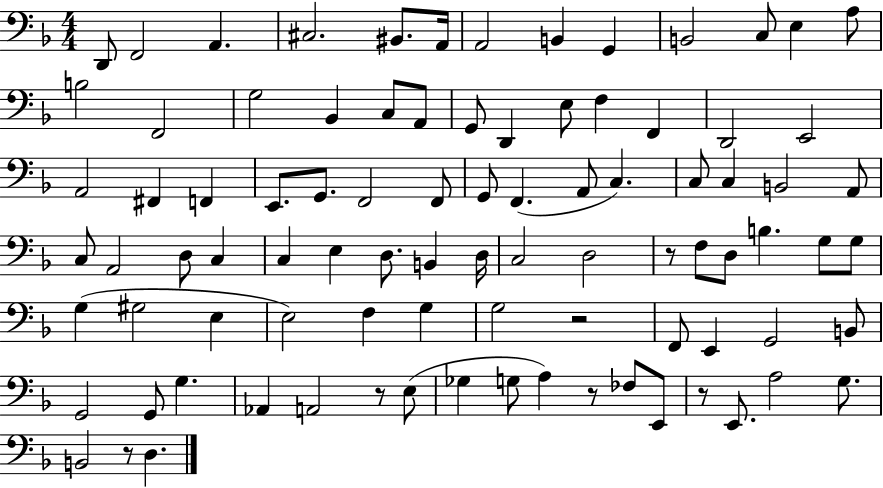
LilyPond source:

{
  \clef bass
  \numericTimeSignature
  \time 4/4
  \key f \major
  d,8 f,2 a,4. | cis2. bis,8. a,16 | a,2 b,4 g,4 | b,2 c8 e4 a8 | \break b2 f,2 | g2 bes,4 c8 a,8 | g,8 d,4 e8 f4 f,4 | d,2 e,2 | \break a,2 fis,4 f,4 | e,8. g,8. f,2 f,8 | g,8 f,4.( a,8 c4.) | c8 c4 b,2 a,8 | \break c8 a,2 d8 c4 | c4 e4 d8. b,4 d16 | c2 d2 | r8 f8 d8 b4. g8 g8 | \break g4( gis2 e4 | e2) f4 g4 | g2 r2 | f,8 e,4 g,2 b,8 | \break g,2 g,8 g4. | aes,4 a,2 r8 e8( | ges4 g8 a4) r8 fes8 e,8 | r8 e,8. a2 g8. | \break b,2 r8 d4. | \bar "|."
}